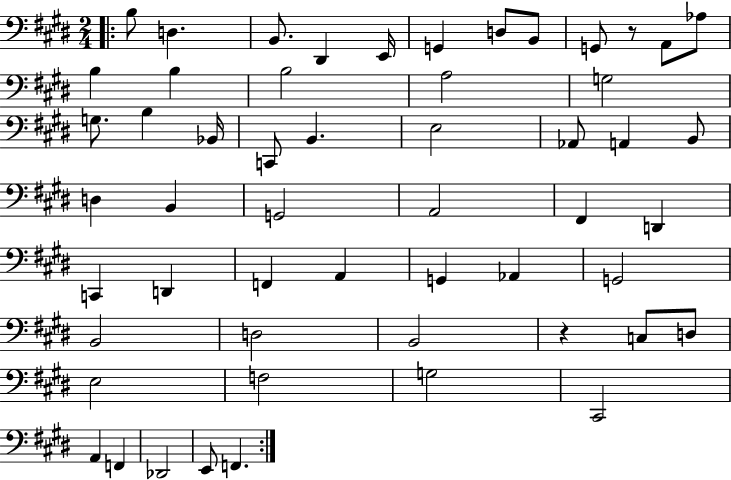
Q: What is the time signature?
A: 2/4